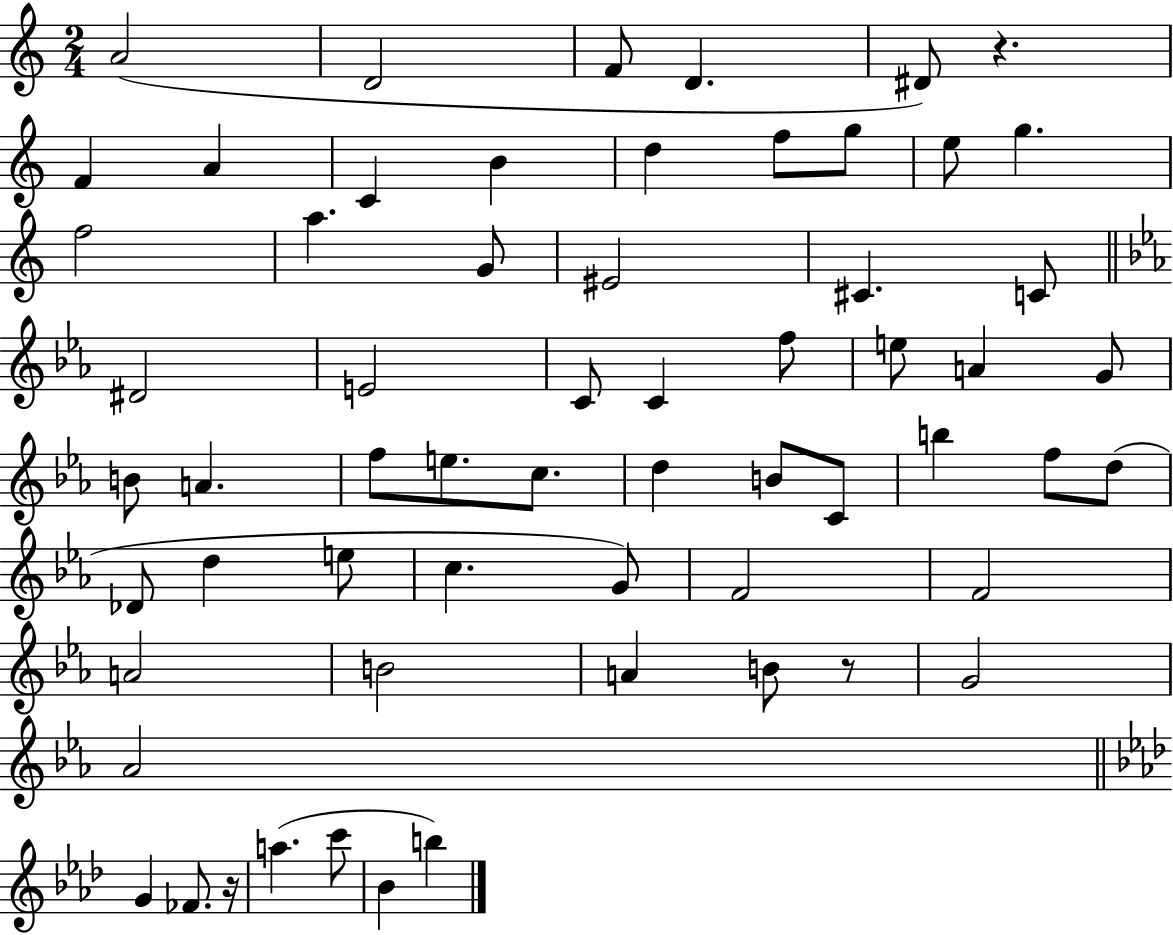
X:1
T:
M:2/4
L:1/8
K:C
(A4 | D4 | F D3 | ^D) z3 |
F2 A2 | C2 B2 | d2 f g | e g3 |
f4 | a3 G | ^E4 | ^C3 =C ||
K:Eb
^D4 | =E4 | C C2 f | =e =A2 G |
=B =A3 | f =e3/2 c3/2 | d2 =B C | =b2 f (d |
_D =d2 =e | c3 G) | F4 | F4 |
=A4 | =B4 | =A2 =B z | G4 |
A4 ||
K:Ab
G2 _F3/2 z/2 | (=a3 c' | B2 =b2) |]